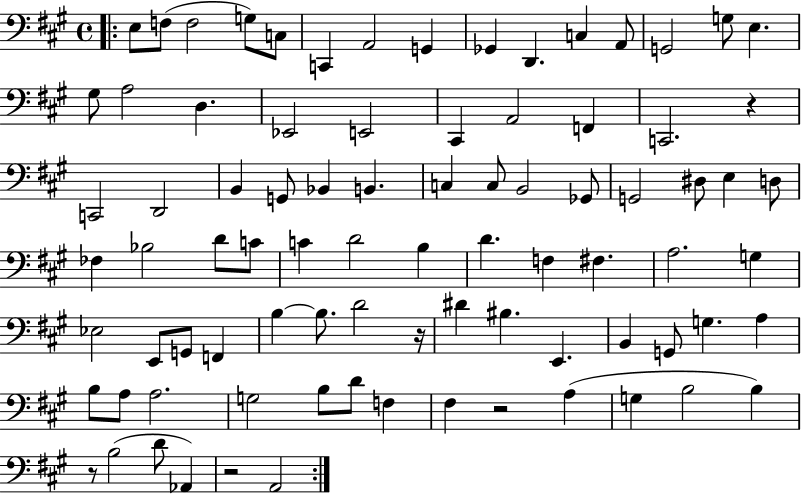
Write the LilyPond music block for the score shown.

{
  \clef bass
  \time 4/4
  \defaultTimeSignature
  \key a \major
  \repeat volta 2 { \bar ".|:" e8 f8( f2 g8) c8 | c,4 a,2 g,4 | ges,4 d,4. c4 a,8 | g,2 g8 e4. | \break gis8 a2 d4. | ees,2 e,2 | cis,4 a,2 f,4 | c,2. r4 | \break c,2 d,2 | b,4 g,8 bes,4 b,4. | c4 c8 b,2 ges,8 | g,2 dis8 e4 d8 | \break fes4 bes2 d'8 c'8 | c'4 d'2 b4 | d'4. f4 fis4. | a2. g4 | \break ees2 e,8 g,8 f,4 | b4~ b8. d'2 r16 | dis'4 bis4. e,4. | b,4 g,8 g4. a4 | \break b8 a8 a2. | g2 b8 d'8 f4 | fis4 r2 a4( | g4 b2 b4) | \break r8 b2( d'8 aes,4) | r2 a,2 | }
}